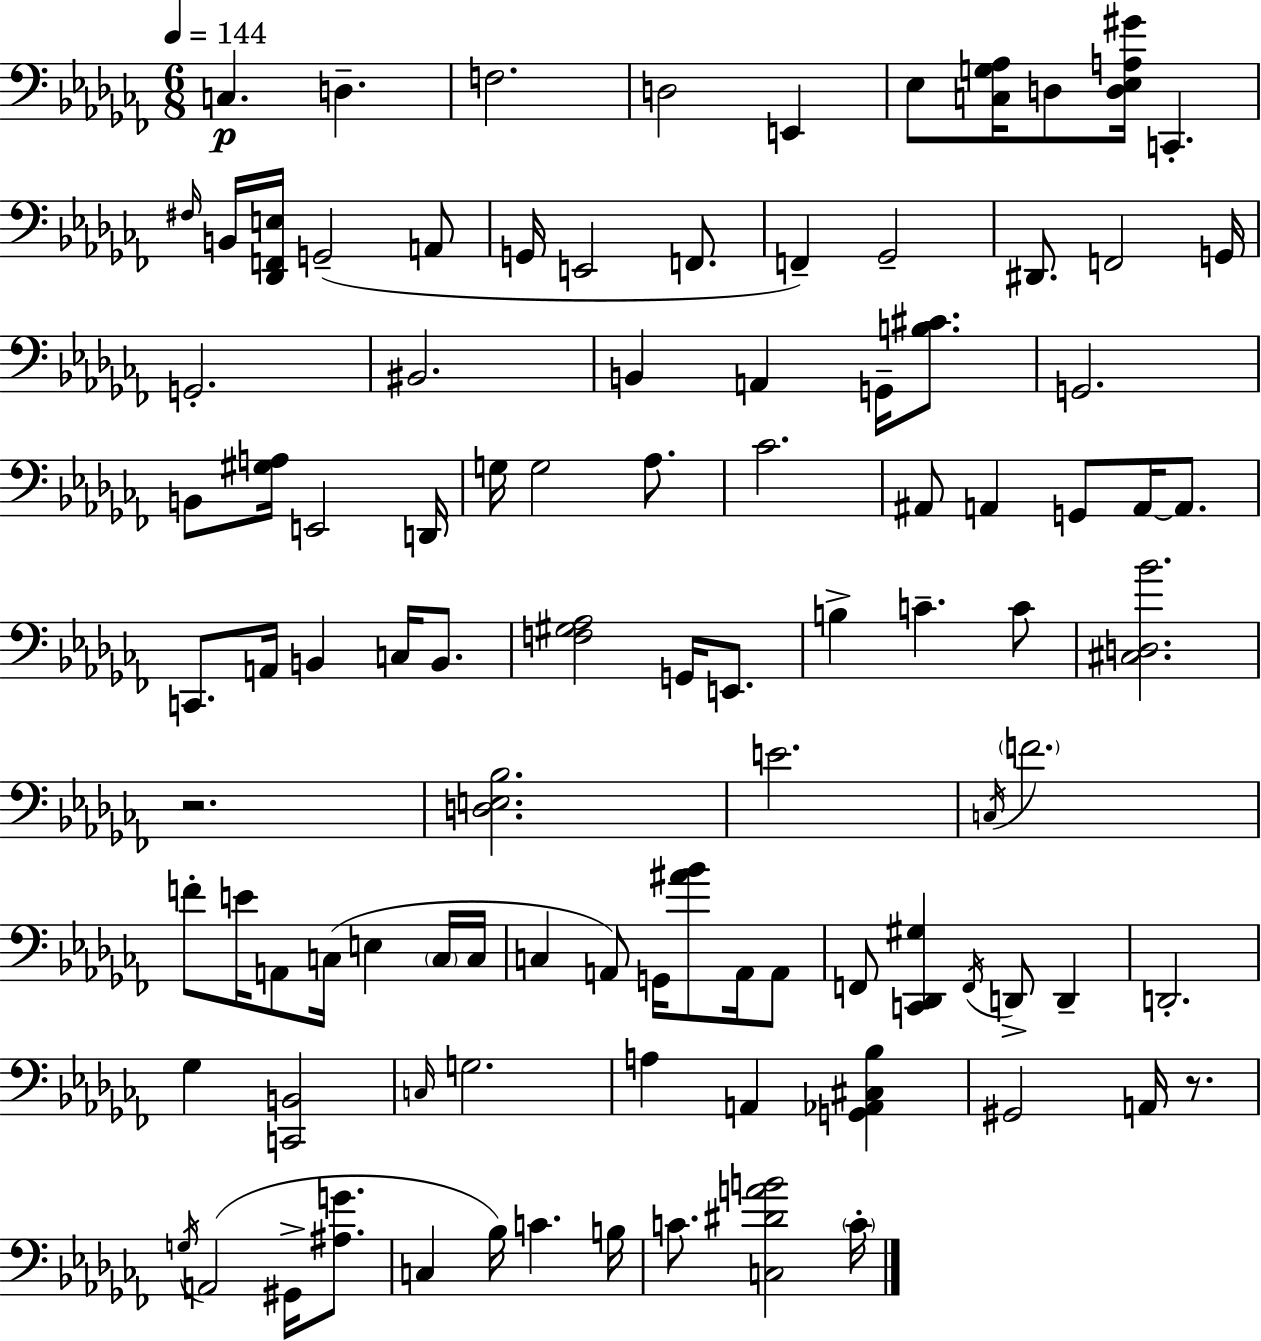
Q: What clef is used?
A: bass